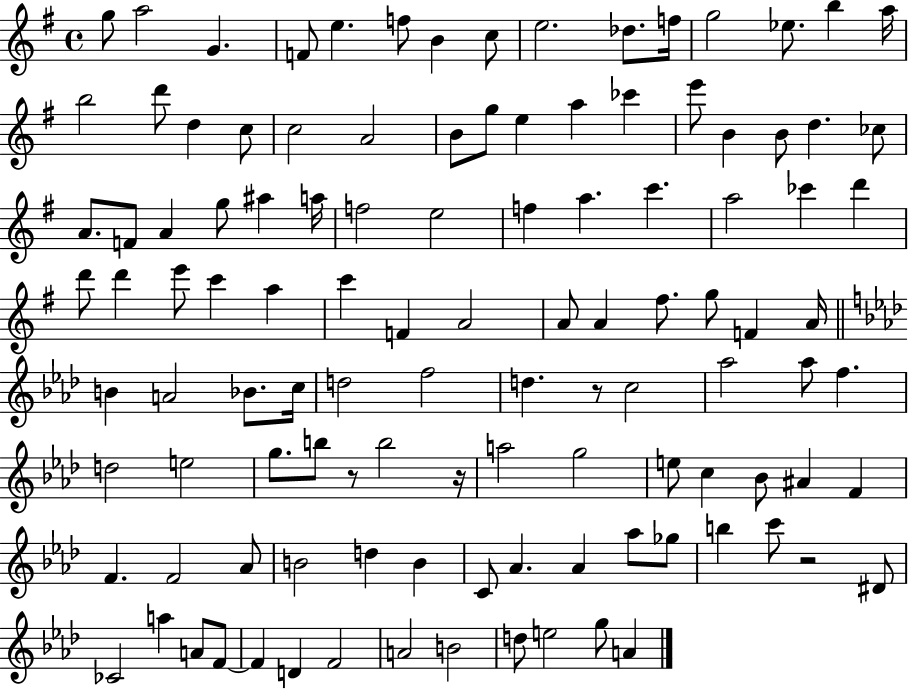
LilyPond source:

{
  \clef treble
  \time 4/4
  \defaultTimeSignature
  \key g \major
  g''8 a''2 g'4. | f'8 e''4. f''8 b'4 c''8 | e''2. des''8. f''16 | g''2 ees''8. b''4 a''16 | \break b''2 d'''8 d''4 c''8 | c''2 a'2 | b'8 g''8 e''4 a''4 ces'''4 | e'''8 b'4 b'8 d''4. ces''8 | \break a'8. f'8 a'4 g''8 ais''4 a''16 | f''2 e''2 | f''4 a''4. c'''4. | a''2 ces'''4 d'''4 | \break d'''8 d'''4 e'''8 c'''4 a''4 | c'''4 f'4 a'2 | a'8 a'4 fis''8. g''8 f'4 a'16 | \bar "||" \break \key aes \major b'4 a'2 bes'8. c''16 | d''2 f''2 | d''4. r8 c''2 | aes''2 aes''8 f''4. | \break d''2 e''2 | g''8. b''8 r8 b''2 r16 | a''2 g''2 | e''8 c''4 bes'8 ais'4 f'4 | \break f'4. f'2 aes'8 | b'2 d''4 b'4 | c'8 aes'4. aes'4 aes''8 ges''8 | b''4 c'''8 r2 dis'8 | \break ces'2 a''4 a'8 f'8~ | f'4 d'4 f'2 | a'2 b'2 | d''8 e''2 g''8 a'4 | \break \bar "|."
}